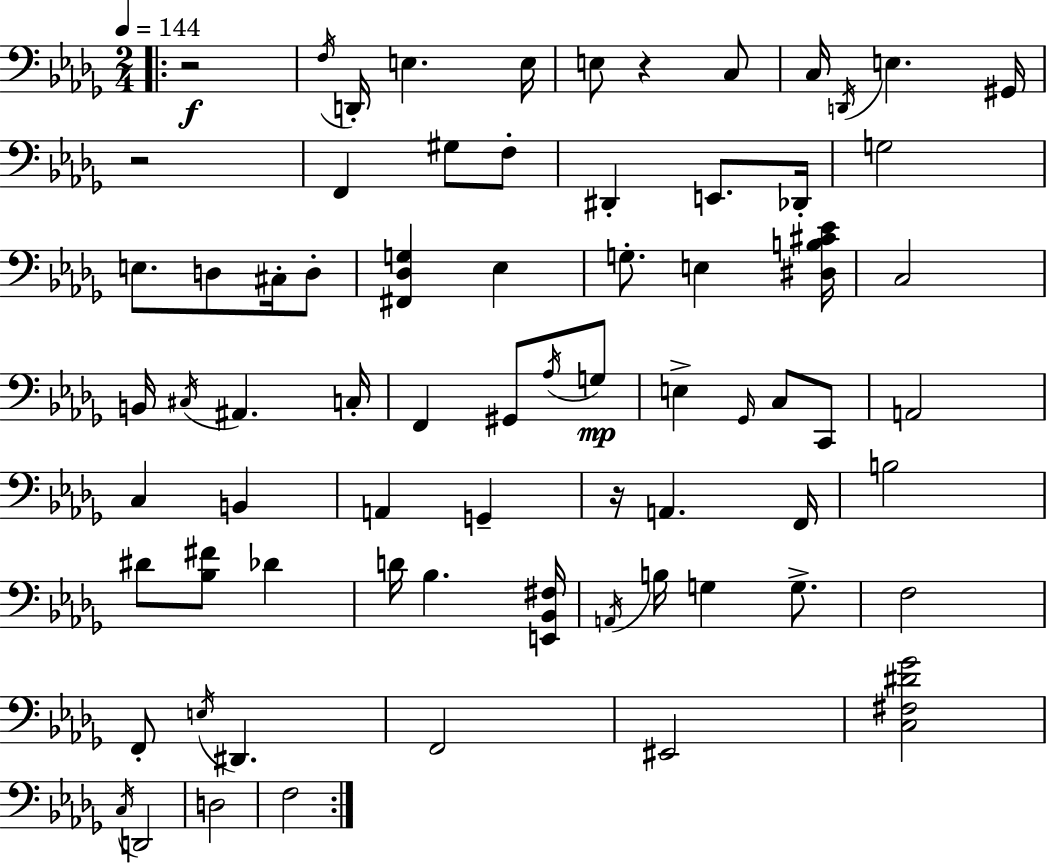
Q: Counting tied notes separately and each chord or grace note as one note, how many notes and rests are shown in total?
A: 72